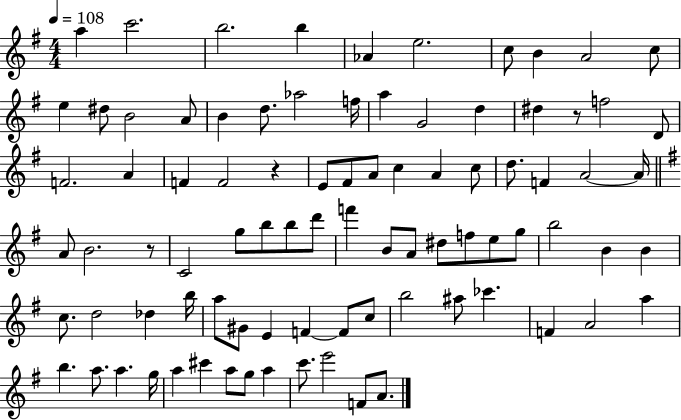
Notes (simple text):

A5/q C6/h. B5/h. B5/q Ab4/q E5/h. C5/e B4/q A4/h C5/e E5/q D#5/e B4/h A4/e B4/q D5/e. Ab5/h F5/s A5/q G4/h D5/q D#5/q R/e F5/h D4/e F4/h. A4/q F4/q F4/h R/q E4/e F#4/e A4/e C5/q A4/q C5/e D5/e. F4/q A4/h A4/s A4/e B4/h. R/e C4/h G5/e B5/e B5/e D6/e F6/q B4/e A4/e D#5/e F5/e E5/e G5/e B5/h B4/q B4/q C5/e. D5/h Db5/q B5/s A5/e G#4/e E4/q F4/q F4/e C5/e B5/h A#5/e Cb6/q. F4/q A4/h A5/q B5/q. A5/e. A5/q. G5/s A5/q C#6/q A5/e G5/e A5/q C6/e. E6/h F4/e A4/e.